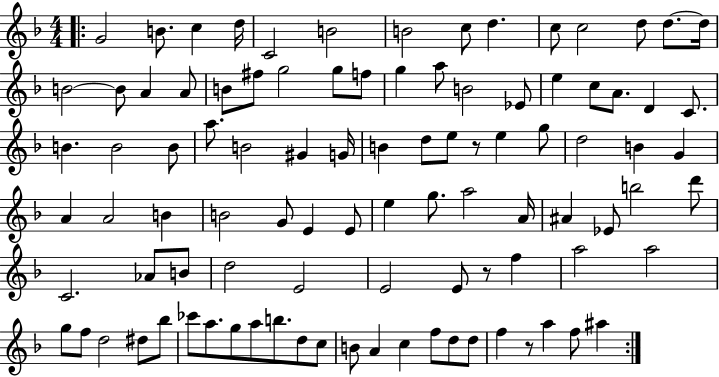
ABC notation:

X:1
T:
M:4/4
L:1/8
K:F
|: G4 =B3/2 c2 d/2 | C4 =B4 | =B4 c d3 | c c4 d d3/2- d/2 |
=B4- =B A2 A | =B ^f g4 g =f | g2 a =B4 _E | e2 c A3/2 D2 C3/2 |
=B3 =B4 =B | a3/2 =B4 ^G2 =G/2 | =B2 d e z e2 g | d4 =B2 G2 |
A2 A4 =B2 | =B4 G E2 E | e2 g3/2 a4 A/2 | ^A2 _E =b4 d' |
C6 _A =B | d4 E4 | E4 E z f2 | a4 a4 |
g f d4 ^d b | _c' a3/2 g a =b3/2 d =c | =B A2 c2 f d d | f2 z a2 f ^a2 :|